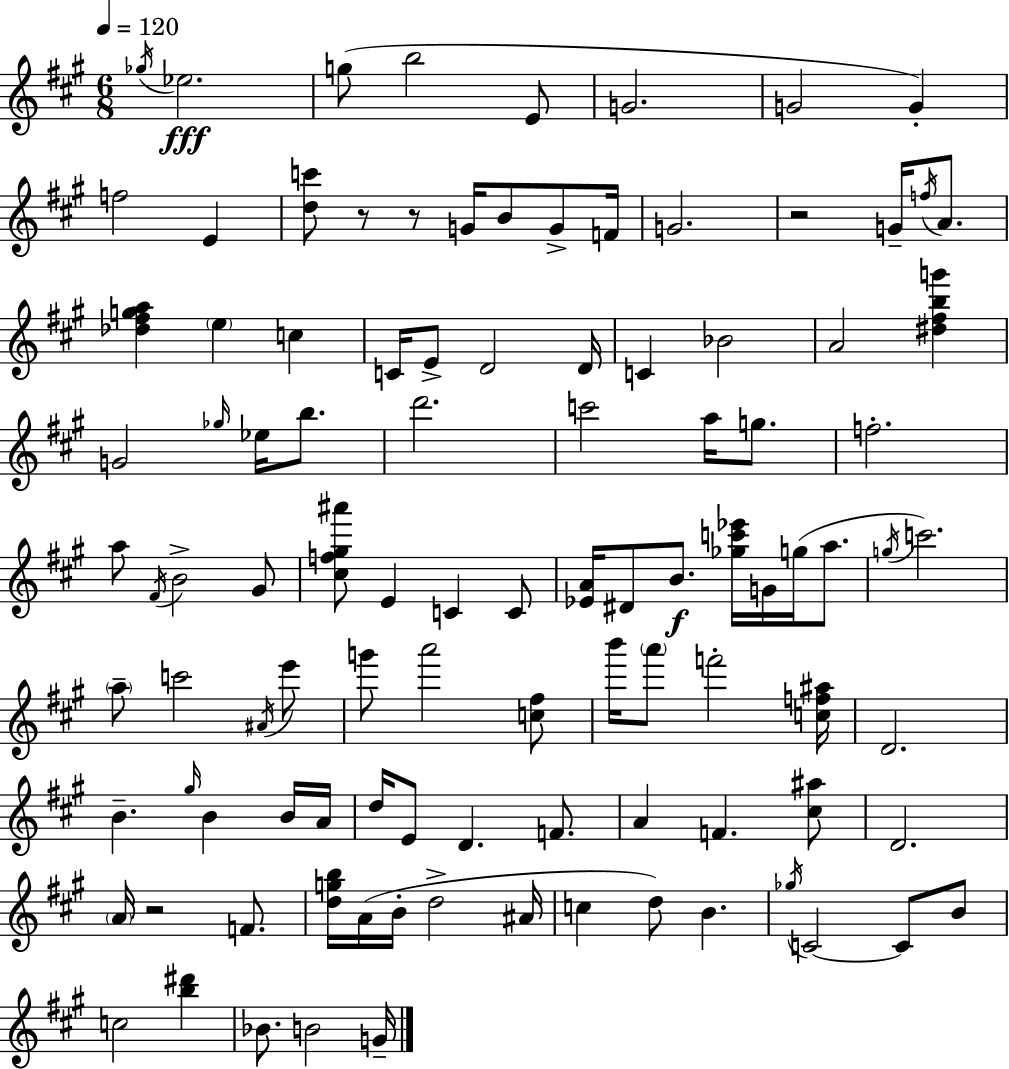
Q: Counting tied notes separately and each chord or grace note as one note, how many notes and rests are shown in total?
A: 104